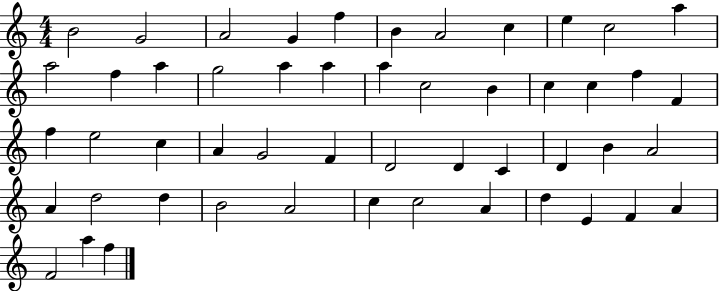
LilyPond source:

{
  \clef treble
  \numericTimeSignature
  \time 4/4
  \key c \major
  b'2 g'2 | a'2 g'4 f''4 | b'4 a'2 c''4 | e''4 c''2 a''4 | \break a''2 f''4 a''4 | g''2 a''4 a''4 | a''4 c''2 b'4 | c''4 c''4 f''4 f'4 | \break f''4 e''2 c''4 | a'4 g'2 f'4 | d'2 d'4 c'4 | d'4 b'4 a'2 | \break a'4 d''2 d''4 | b'2 a'2 | c''4 c''2 a'4 | d''4 e'4 f'4 a'4 | \break f'2 a''4 f''4 | \bar "|."
}